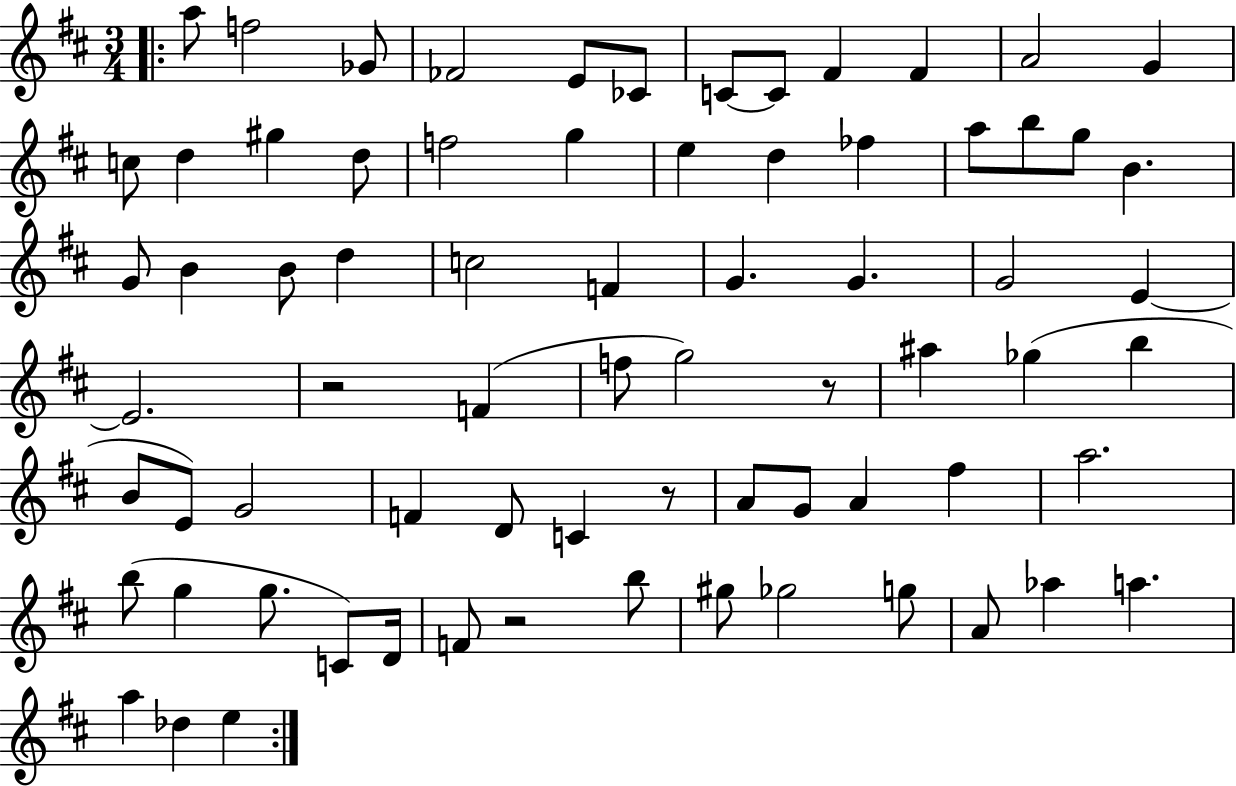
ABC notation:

X:1
T:
M:3/4
L:1/8
K:D
|: a =f4 _G | _F4 E _C | =C- =C F2 F2 | A4 G2 |
=c d2 ^g2 d | =f4 g2 | e2 d2 _f2 | a b g B3 |
G B2 B d2 | =c4 =F2 | G3 G3 | G4 E2- |
E6 | z4 (=F2 | =f g4) z | ^a2 (_g2 b2 |
B E) G4 | =F2 D =C2 z | A G A2 f2 | a6 |
(b g2 g3/2 =C) D/2 | =F z4 b | ^g _g4 =g | A _a2 =a3 |
a2 _d2 e2 :|